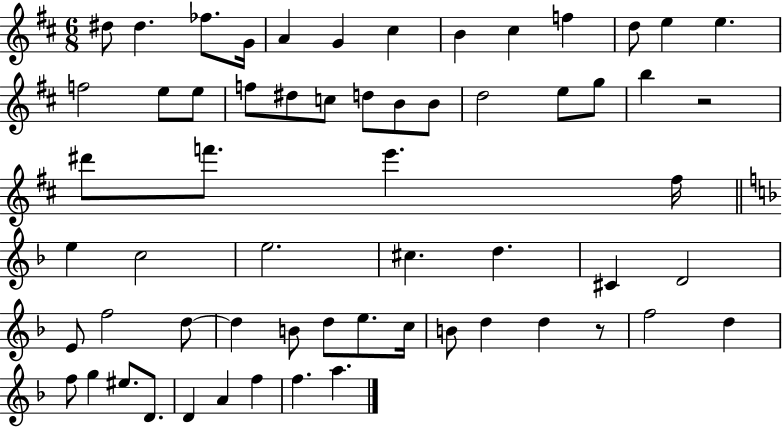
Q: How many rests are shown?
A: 2